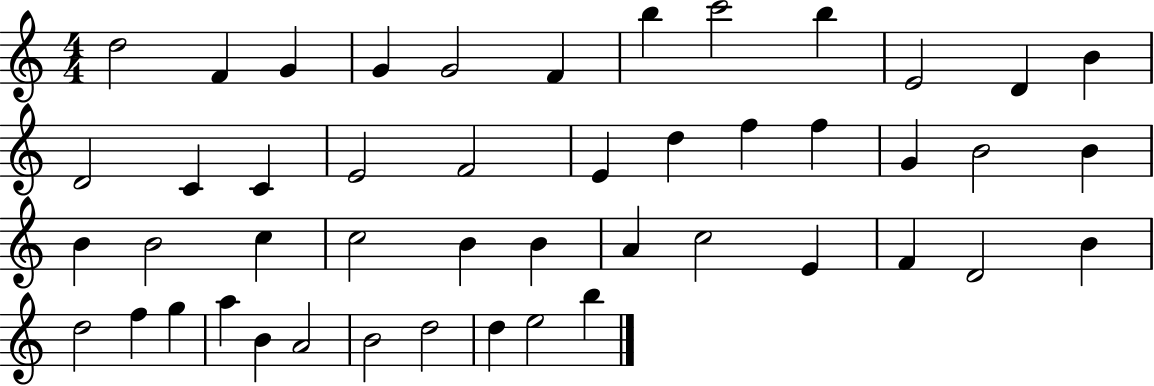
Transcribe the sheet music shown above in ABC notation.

X:1
T:
M:4/4
L:1/8
K:C
d4 F2 G2 | G2 G4 F2 | b2 c'4 b2 | E4 D2 B2 |
D4 C2 C2 | E4 F4 | E2 d2 f2 f2 | G2 B4 B2 |
B2 B4 c2 | c4 B2 B2 | A2 c4 E2 | F2 D4 B2 |
d4 f2 g2 | a2 B2 A4 | B4 d4 | d2 e4 b2 |]